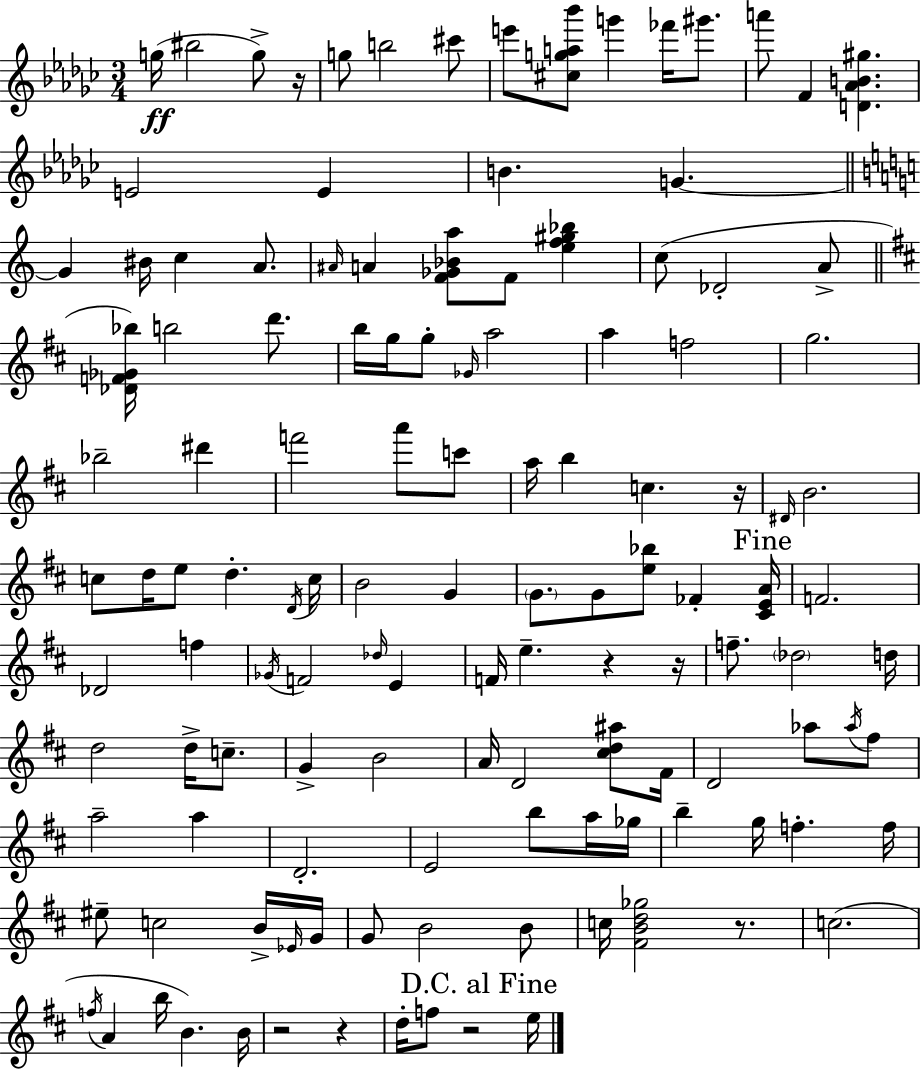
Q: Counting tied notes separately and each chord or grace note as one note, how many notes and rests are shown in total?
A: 127